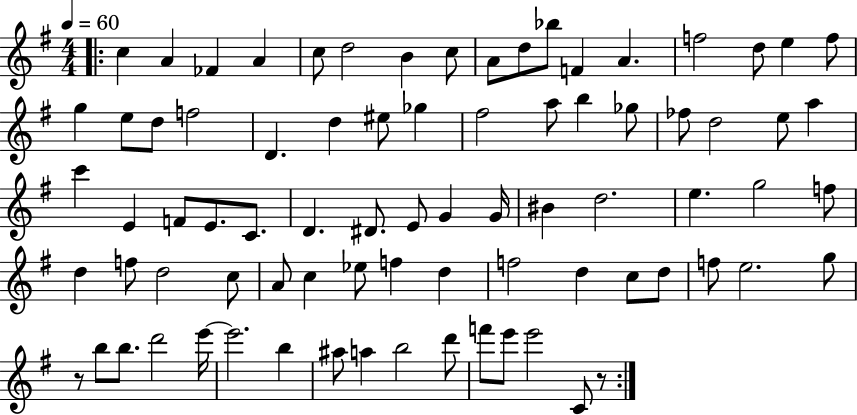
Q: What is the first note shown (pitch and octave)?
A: C5